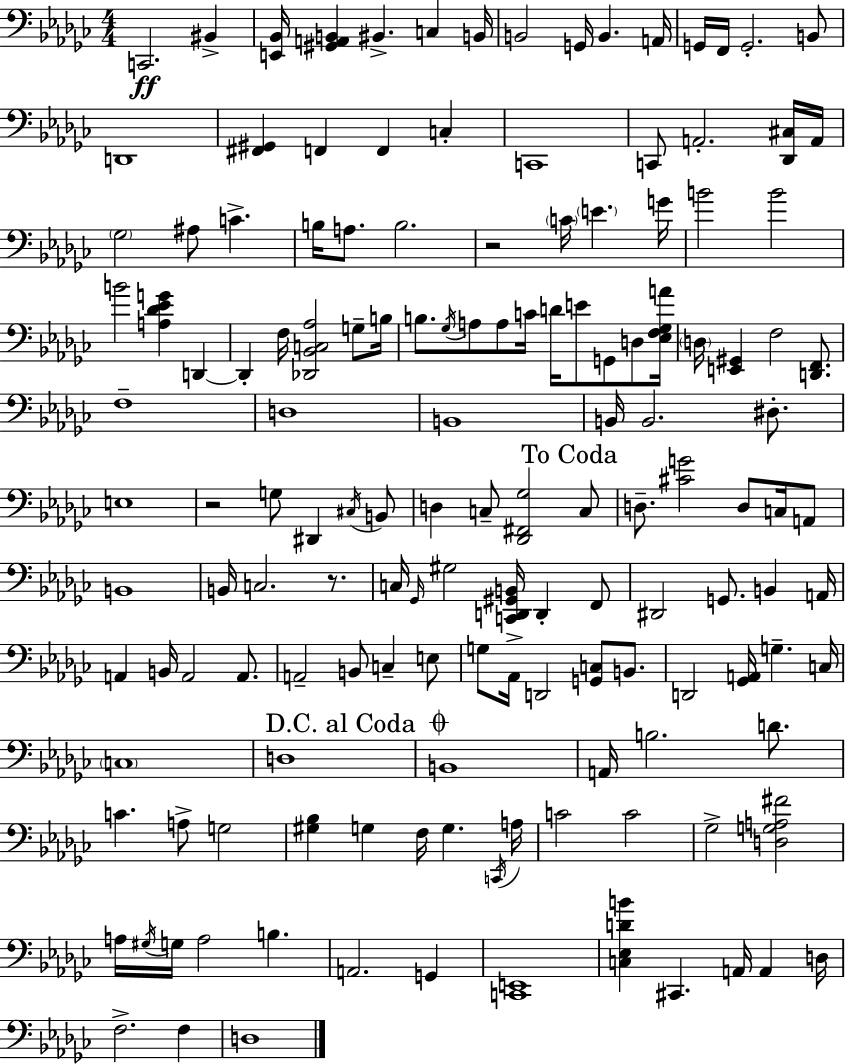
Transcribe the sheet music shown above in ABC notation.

X:1
T:
M:4/4
L:1/8
K:Ebm clef=bass
!ff!=C,,6 !accent!^B,,2 | [=E,,B,,]/2 [^G,,=A,,=B,,]2 !accent!^B,,3 =C,2 =B,,/2 | =B,,4 =G,,/2 =B,,3 =A,,/2 | =G,,/2 F,,/2 .=G,,6 =B,, |
=D,,8 | [^F,,^G,,]2 =F,,2 =F,,2 .=C,2 | =C,,8 | =C,, .=A,,6 [D,,^C,]/2 =A,,/2 |
G,4 ^A, !accent!=C3 | =B,/2 =A,3/2 =B,6 | z4 =C/2 =E3 =G/2 | =B4 =B4 |
=B4 [=A,DE=G]2 =D,,2- | .=D,,2 F,/2 [_D,,B,,=C,A,]4 !tenuto!=G, =B,/2 | =B,3/2 {/G,/2} =A, =A, =C/2 =D/2 =E =G,, =D, [_E,F,_G,=A]/2 | =D,/2 [=E,,^G,,]2 F,4 [=D,,F,,]3/2 |
!tenuto!F,8 | =D,8 | =B,,8 | =B,,/2 =B,,6 .^D,3/2 |
=E,8 | z4 =G, ^D,,2 {/^C,/2} =B,, | =D,2 !tenuto!=C, [_D,,^F,,G,]4 =C, "^To Coda"| !tenuto!=D,3/2 [^C=G]4 =D, =C,/2 =A,, |
=B,,8 | =B,,/2 =C,6 z3/2 | =C,/2 {G,,/2} ^G,4 [=C,,=D,,^G,,=B,,]/2 .=D,,2 F,, | ^D,,4 =G,,3/2 =B,,2 =A,,/2 |
=A,,2 =B,,/2 =A,,4 =A,,3/2 | !tenuto!=A,,4 =B,, !tenuto!=C,2 =E, | =G, !accent!A,,/2 =D,,4 [=G,,=C,] =B,,3/2 | =D,,4 [G,,=A,,]/2 !tenuto!=G,3 =C,/2 |
=C,8 | =D,8 "^D.C. al Coda"| !coda!=B,,8 | =A,,/2 =B,6 =D3/2 |
=C3 !accent!=A, =G,4 | [^G,B,]2 =G,2 F,/2 =G,3 {/=C,,/2} =A,/2 | =C4 =C4 | !accent!G,4 [=D,=G,=A,^F]4 |
=A,/2 {/^G,/2} =G,/2 =A,4 =B,3 | =A,,6 =G,,2 | [=C,,=E,,]8 | [=C,E,=D=B]2 ^C,,3 =A,,/2 =A,,2 =D,/2 |
!accent!F,6 F,2 | =D,8 |]